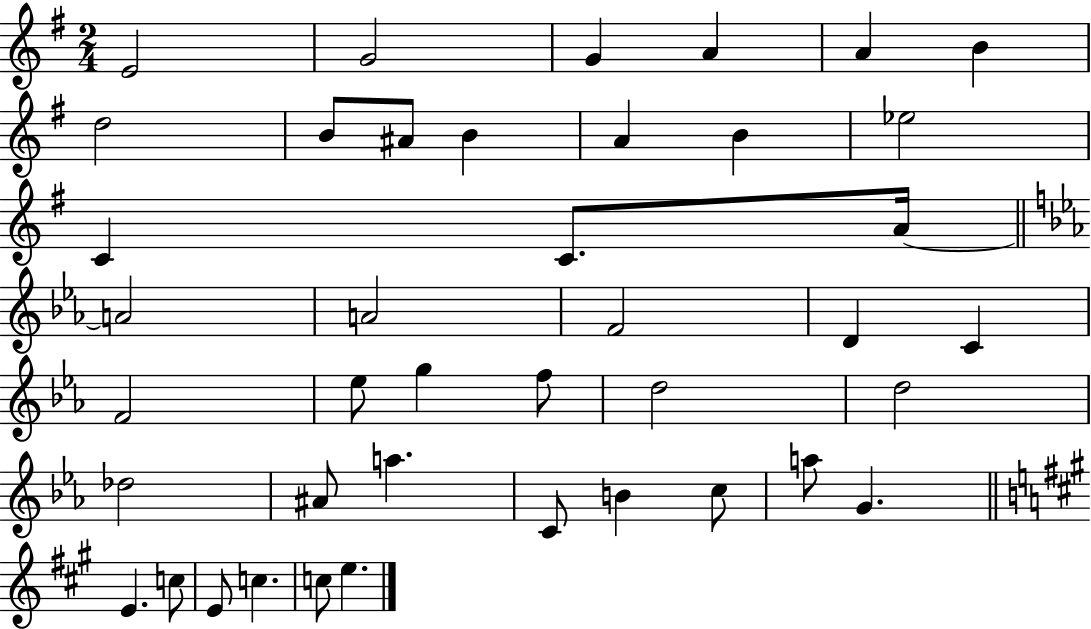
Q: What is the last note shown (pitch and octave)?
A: E5